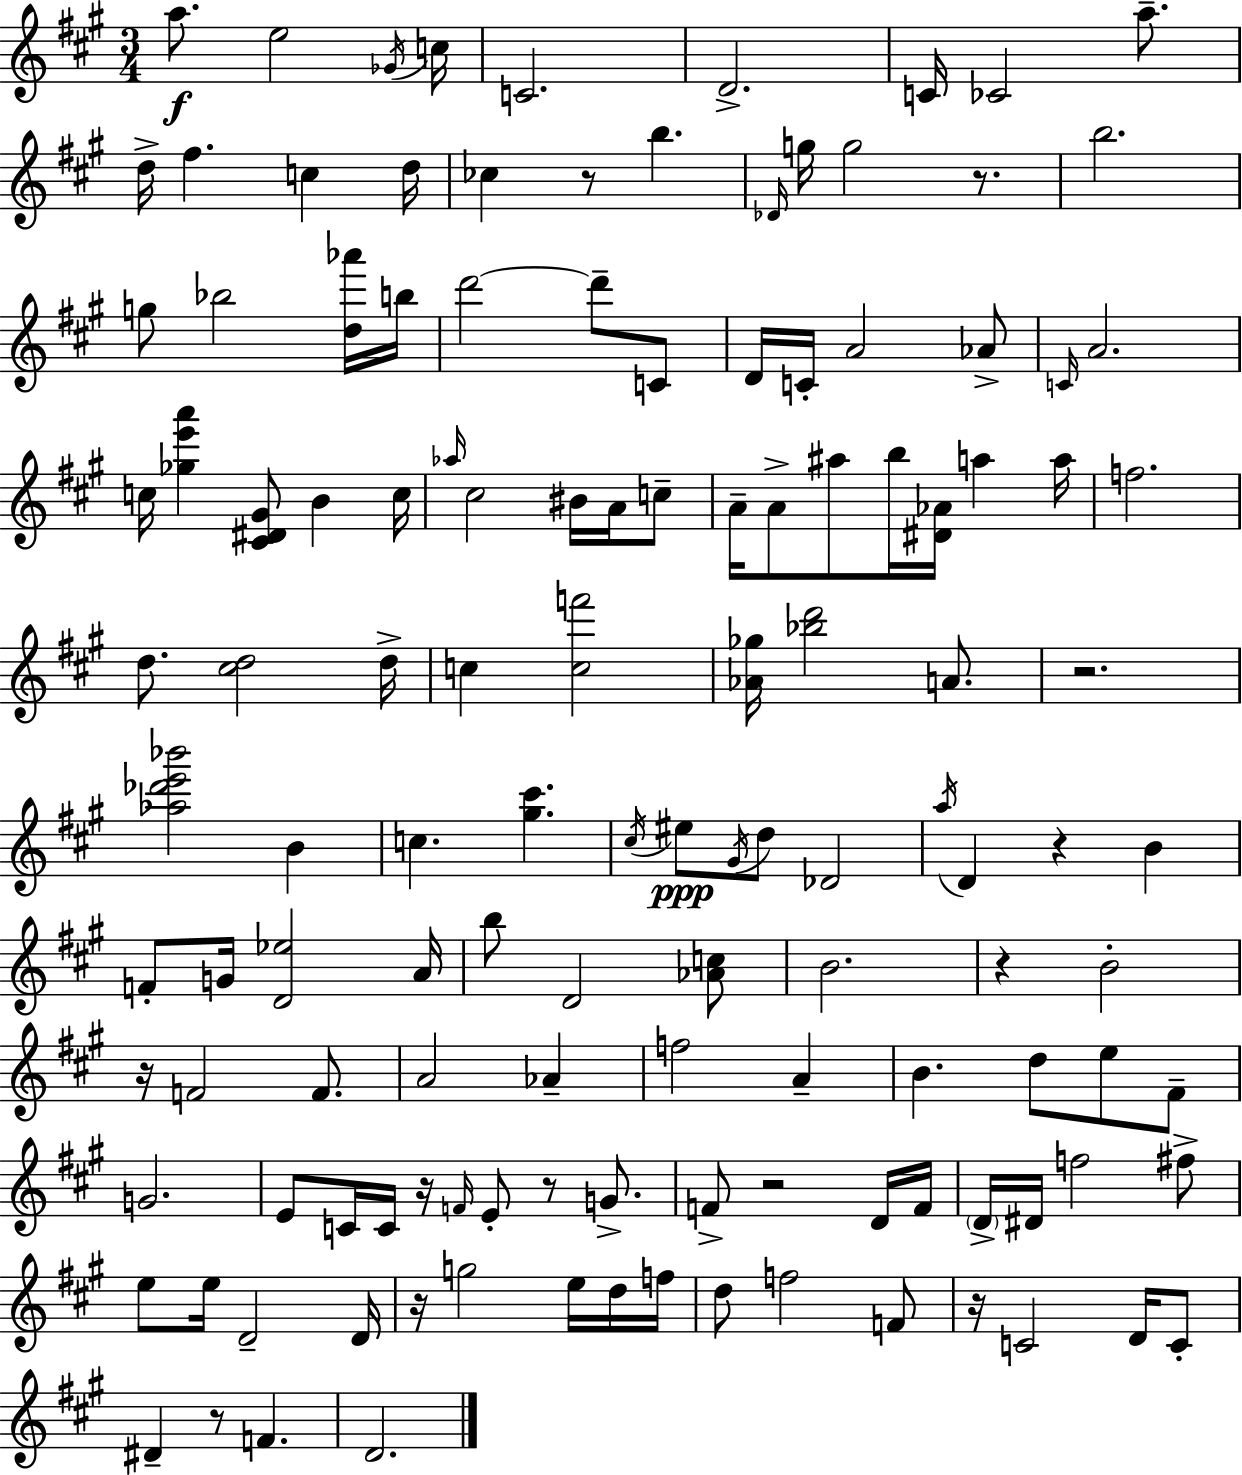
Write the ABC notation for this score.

X:1
T:
M:3/4
L:1/8
K:A
!f!a3/2 e4 {/_G/2} =c/2 | =C6 | !accent!D6 | =C/2 _C4 !tenuto!a3/2 |
!accent!d/2 f3 =c2 d/2 | _c2 z b3 | {_D/2} =g/2 =g4 z3/2 | b6 |
=g _b4 [d_a']/2 =b/2 | d'4- !tenuto!d' =C | D/2 .=C/2 A4 !accent!_A | {=C/2} A6 |
=c/2 [_ge'a']2 [^C^D^G] B2 =c/2 | {_a/2} c4 ^B/2 =A/2 !tenuto!=c | !tenuto!A/2 !accent!A ^a b/2 [^D_A]/2 =a2 =a/2 | =f6 |
d3/2 [cd]4 !accent!d/2 | =c2 [=c=f']4 | [_A_g]/2 [_bd']4 =A3/2 | z6 |
[_a_d'e'_b']4 =B2 | =c3 [g^c']3 | {/c/2} !ppp!^e {/G/2} d _D4 | {/a/2} D2 z2 B2 |
.=F =G/2 [D_e]4 A/2 | b D4 [_A=c] | B6 | z2 .B4 |
z/2 =F4 =F3/2 | A4 !tenuto!_A2 | =f4 !tenuto!A2 | B3 d e !tenuto!F |
=G6 | E =C/2 =C/2 z/2 {=F/2} .E z !accent!=G3/2 | !accent!=F z4 D/2 =F/2 | !accent!D/2 ^D/2 =f4 !accent!^f |
e e/2 !tenuto!D4 D/2 | z/2 =g4 e/2 d/2 =f/2 | d =f4 =F | z/2 =C4 D/2 .=C |
!tenuto!^D2 z =F3 | D6 |]